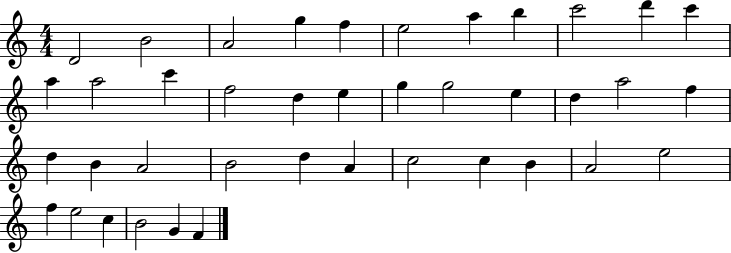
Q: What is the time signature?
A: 4/4